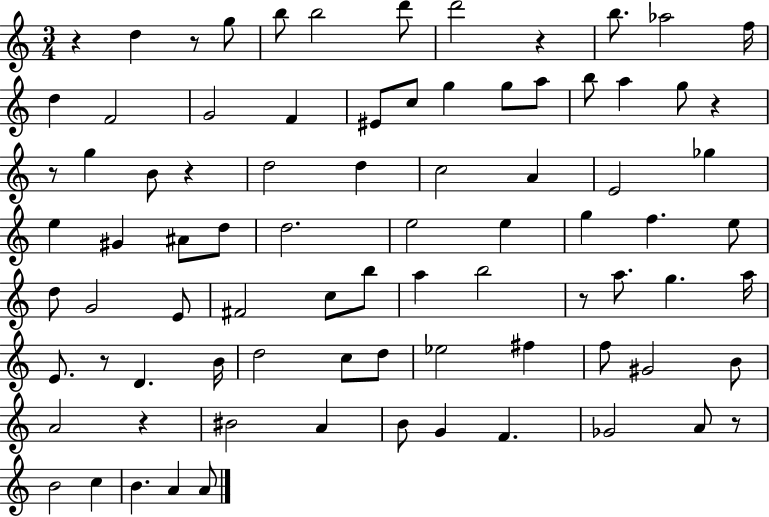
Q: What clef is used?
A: treble